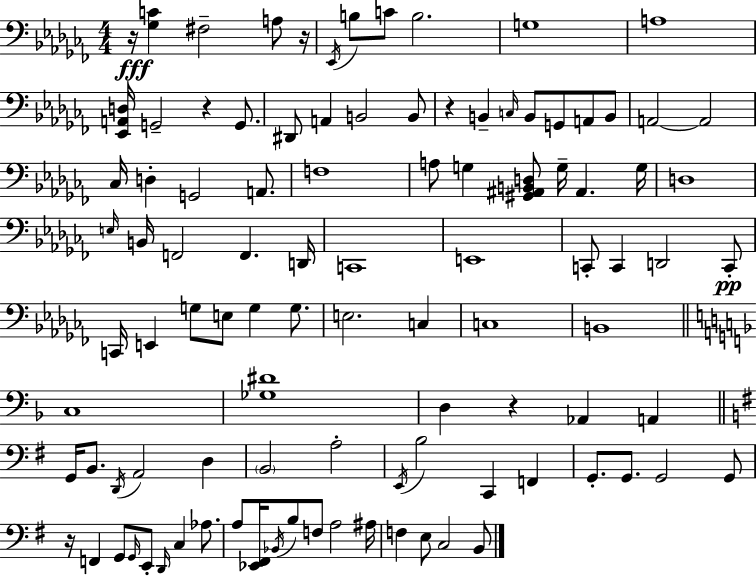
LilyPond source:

{
  \clef bass
  \numericTimeSignature
  \time 4/4
  \key aes \minor
  r16\fff <ges c'>4 fis2-- a8 r16 | \acciaccatura { ees,16 } b8 c'8 b2. | g1 | a1 | \break <ees, a, d>16 g,2-- r4 g,8. | dis,8 a,4 b,2 b,8 | r4 b,4-- \grace { c16 } b,8 g,8 a,8 b,8 | a,2~ a,2 | \break ces16 d4-. g,2 a,8. | f1 | a8 g4 <gis, ais, b, d>8 g16-- ais,4. g16 | d1 | \break \grace { e16 } b,16 f,2 f,4. d,16 | c,1 | e,1 | c,8-. c,4 d,2 c,8-.\pp | \break c,16 e,4 g8 e8 g4 g8. | e2. c4 | c1 | b,1 | \break \bar "||" \break \key f \major c1 | <ges dis'>1 | d4 r4 aes,4 a,4 | \bar "||" \break \key g \major g,16 b,8. \acciaccatura { d,16 } a,2 d4 | \parenthesize b,2 a2-. | \acciaccatura { e,16 } b2 c,4 f,4 | g,8.-. g,8. g,2 g,8 | \break r16 f,4 g,8 \grace { g,16 } e,8-. \grace { d,16 } c4 aes8. | a8 <ees, fis,>16 \acciaccatura { bes,16 } b8 f8 a2 ais16 | f4 e8 c2 b,8 | \bar "|."
}